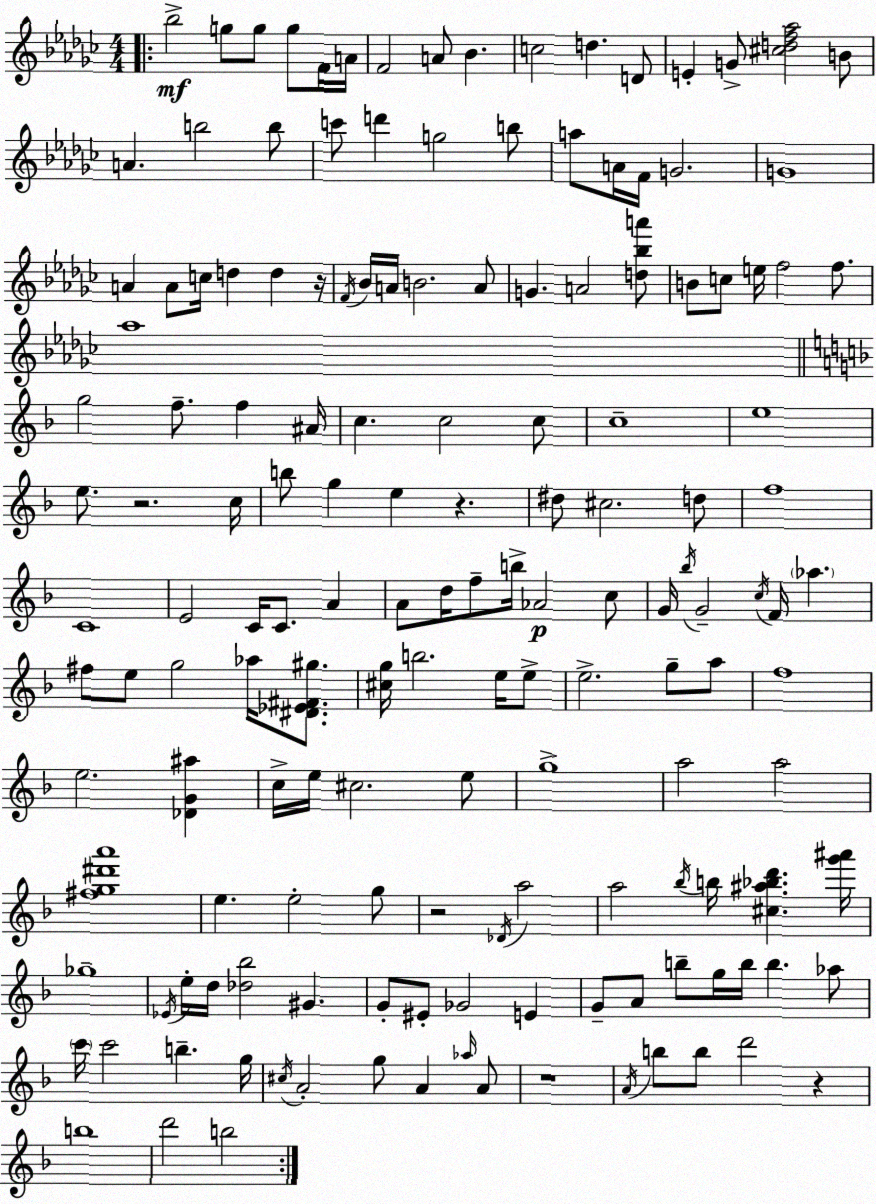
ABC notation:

X:1
T:
M:4/4
L:1/8
K:Ebm
|: !mf!!accent!b4 =g =g =g F/2 =A/2 | F4 =A B3 | =c4 =d3 =D | .=E2 !accent!=G [^c=dfa]4 =B |
=A3 =b4 =b | =c' =d'2 =g4 =b | =a =A/2 F/2 =G6 | =G8 |
=A2 =A =c/2 =d2 =d2 z/2 | {/F/2} B/2 =A/2 =B6 =A | =G3 =A4 [=db=a'] | =B =c =e/2 f4 f3/2 |
a8 ||
K:Dm
g4 !tenuto!f3/2 f2 ^A/2 | c3 c4 c | !tenuto!c8 | e8 |
e3/2 z6 c/2 | =b g2 e2 z3 | ^d ^c6 =d | f8 |
C8 | E4 C/2 C3/2 A2 | A d/2 !tenuto!f !accent!=b/2 !p!_A4 c | G/2 {/b/2} !tenuto!G4 {/c/2} F/2 _a3 |
^f e g4 _a/2 [^D_E^F^g]3/2 | [^cg]/2 =b6 e/2 !accent!e | !accent!e6 !tenuto!g a | f8 |
e6 [_DG^a]2 | !accent!c/2 e/2 ^c6 e | !accent!g8 | a4 a4 |
[^fg^d'a']8 | e3 .e4 g | z4 {/_D/2} a4 | a4 {/b/2} =b/2 [^c^a_bd']3 [g'^a']/2 |
!tenuto!_g8 | {/_E/2} .=e/2 d/2 [_db]4 ^G3 | .G .^E _G4 =E2 | !tenuto!G A !tenuto!=b g/2 =b/2 =b3 _a |
c'/2 c'4 !tenuto!=b3 g/2 | {/^c/2} .A4 g A2 {_a/2} =A | z8 | {/A/2} =b =b d'4 z2 |
=b8 | d'4 =b4 :|